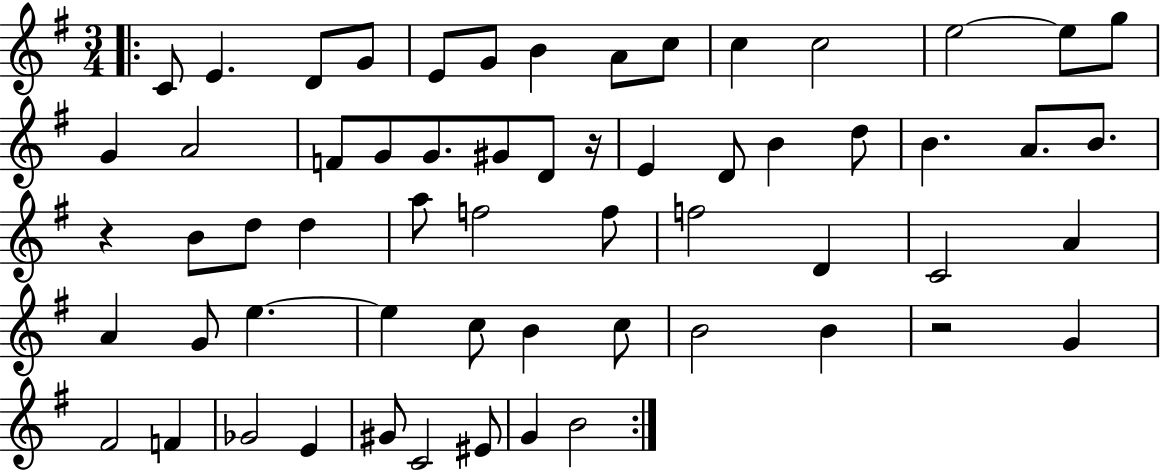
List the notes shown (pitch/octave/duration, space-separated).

C4/e E4/q. D4/e G4/e E4/e G4/e B4/q A4/e C5/e C5/q C5/h E5/h E5/e G5/e G4/q A4/h F4/e G4/e G4/e. G#4/e D4/e R/s E4/q D4/e B4/q D5/e B4/q. A4/e. B4/e. R/q B4/e D5/e D5/q A5/e F5/h F5/e F5/h D4/q C4/h A4/q A4/q G4/e E5/q. E5/q C5/e B4/q C5/e B4/h B4/q R/h G4/q F#4/h F4/q Gb4/h E4/q G#4/e C4/h E#4/e G4/q B4/h